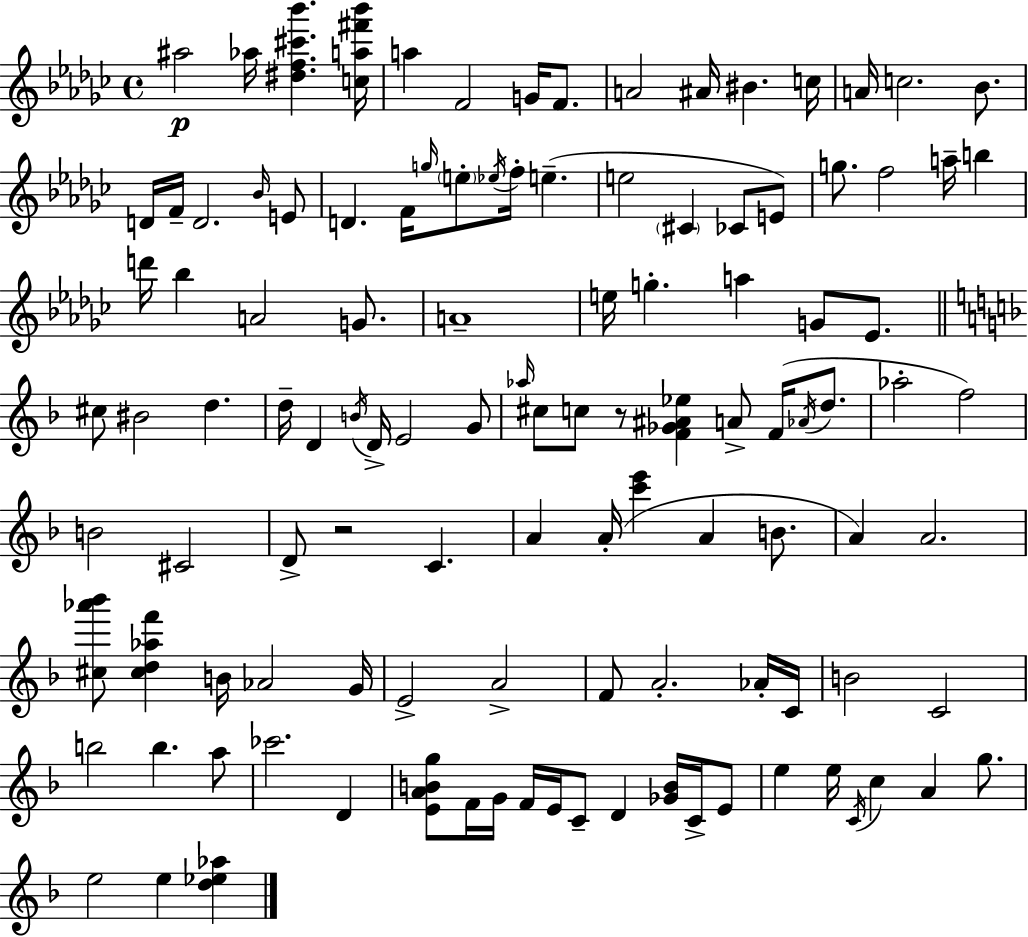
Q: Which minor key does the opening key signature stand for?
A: Eb minor